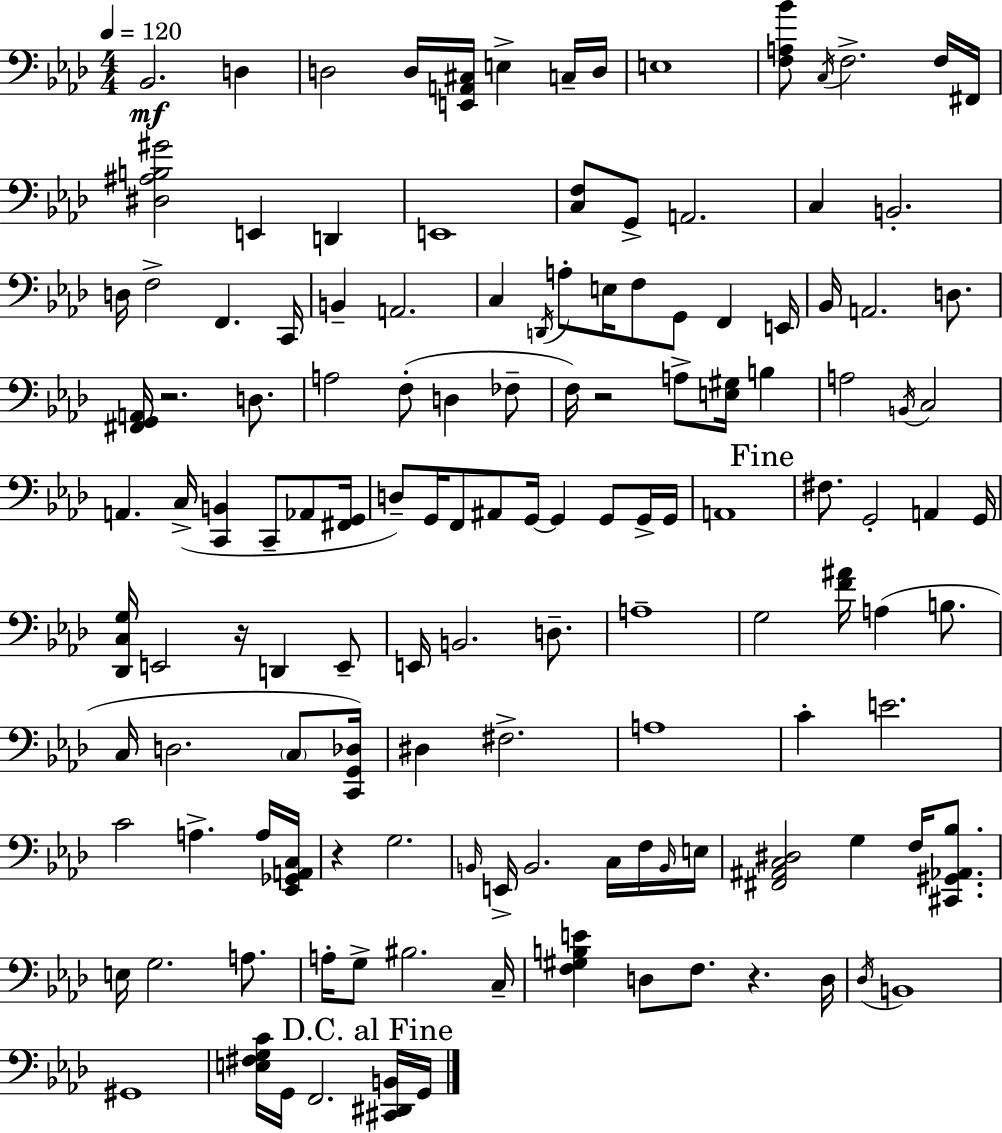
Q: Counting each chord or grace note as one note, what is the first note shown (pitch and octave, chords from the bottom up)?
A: Bb2